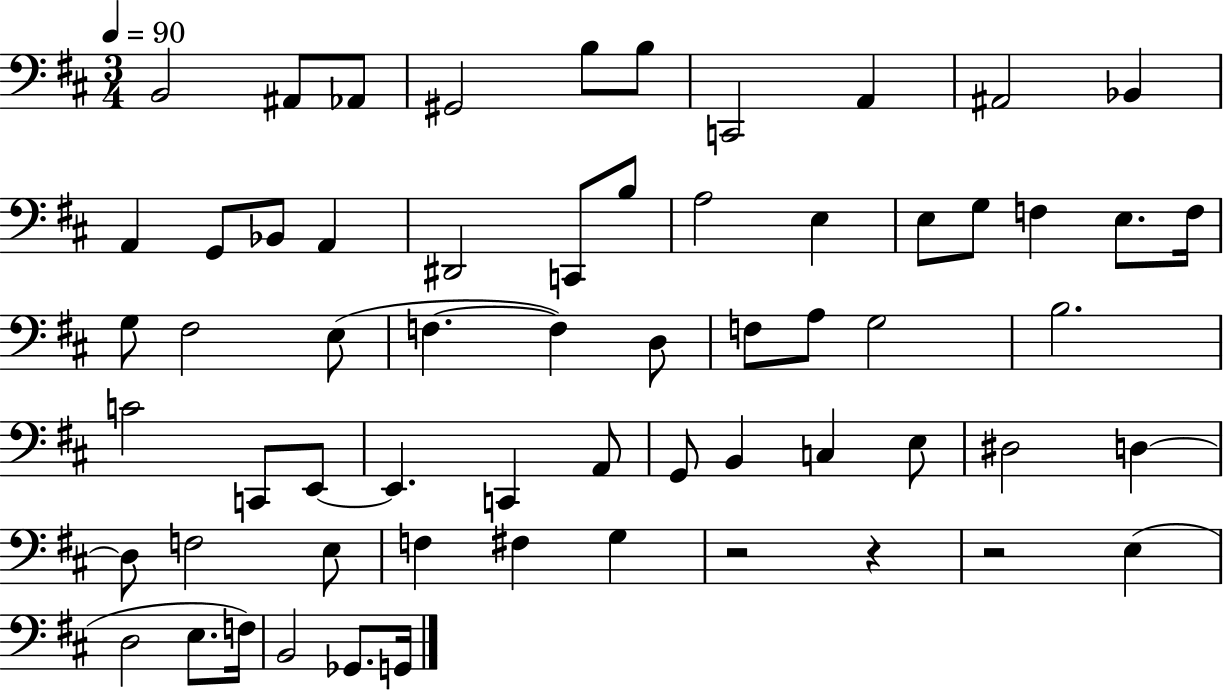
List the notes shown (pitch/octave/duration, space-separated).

B2/h A#2/e Ab2/e G#2/h B3/e B3/e C2/h A2/q A#2/h Bb2/q A2/q G2/e Bb2/e A2/q D#2/h C2/e B3/e A3/h E3/q E3/e G3/e F3/q E3/e. F3/s G3/e F#3/h E3/e F3/q. F3/q D3/e F3/e A3/e G3/h B3/h. C4/h C2/e E2/e E2/q. C2/q A2/e G2/e B2/q C3/q E3/e D#3/h D3/q D3/e F3/h E3/e F3/q F#3/q G3/q R/h R/q R/h E3/q D3/h E3/e. F3/s B2/h Gb2/e. G2/s